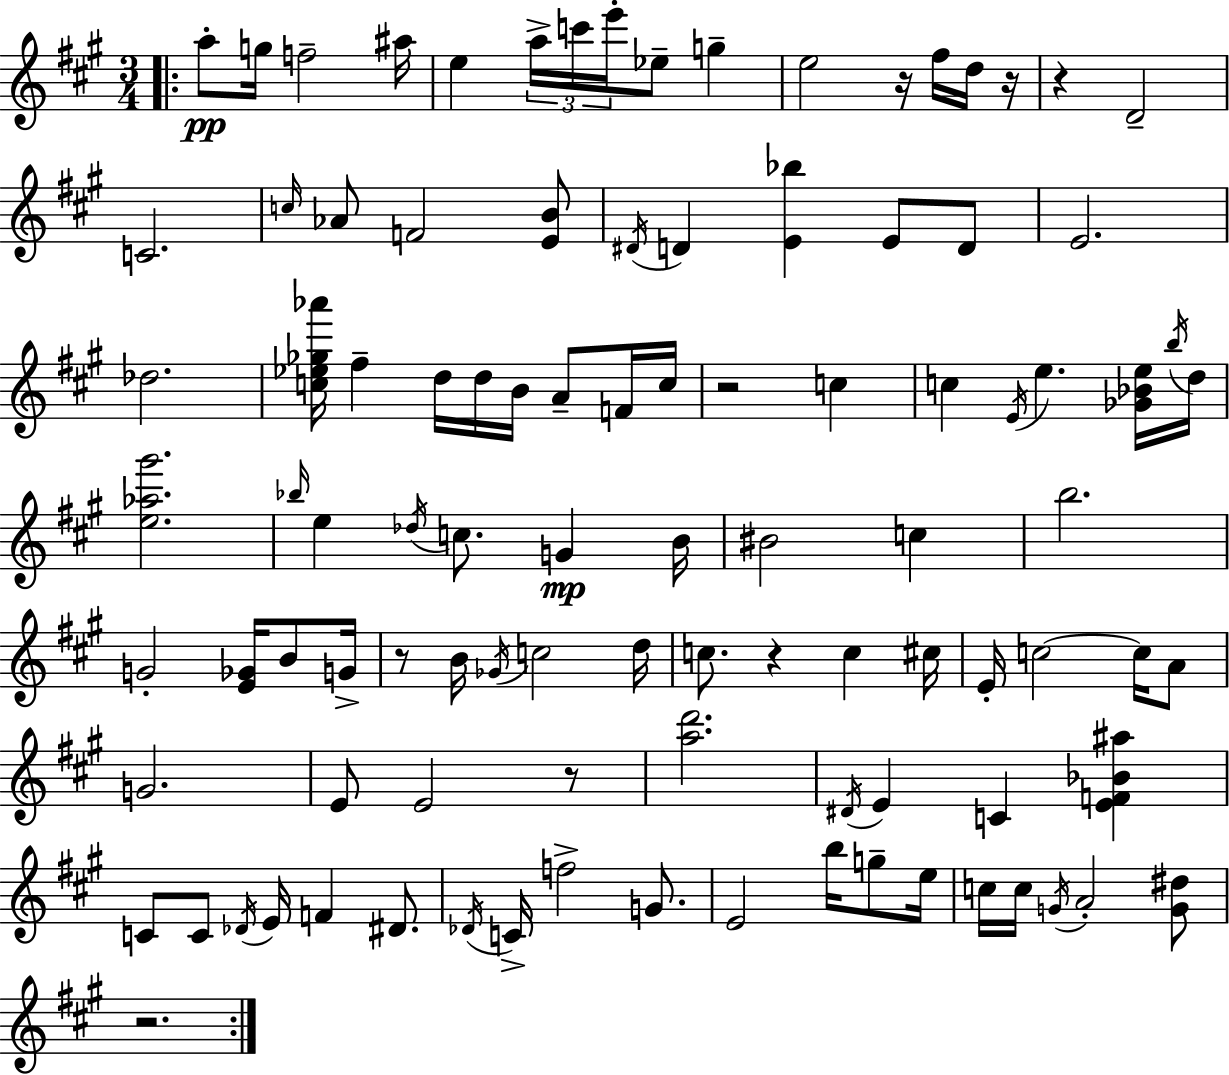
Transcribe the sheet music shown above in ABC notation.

X:1
T:
M:3/4
L:1/8
K:A
|: !pp!.a =g/2 !tenuto!=f4 ^a/2 | e2 (3!accent!a/2 =c'/2 .e'/2 !tenuto!_e !tenuto!=g2 | e4 z/2 f/2 d/2 z/2 | z2 !tenuto!D4 |
=C6 | {=c/2} _A =F4 [EB] | {/^D/2} =D2 [E_b]2 E =D | E6 |
_d6 | [=c_e_g_a']/2 !tenuto!f2 d/2 d/2 B/2 !tenuto!=A =F/2 =c/2 | z4 =c2 | =c2 {/E/2} e3 [_G_Be]/2 {/=b/2} d/2 |
[e_ag']6 | {_b/2} e2 {/_d/2} =c3/2 !mp!=G2 =B/2 | ^B4 =c2 | b6 |
.=G4 [E_G]/2 B !accent!=G/2 | z B/2 {/_G/2} =c4 d/2 | =c3/2 z2 =c2 ^c/2 | .E/2 =c4- =c/2 A |
=G6 | E E4 z | [ad']6 | {/^D/2} E2 =C2 [E=F_B^a]2 |
=C =C {/_D/2} E/2 =F2 ^D3/2 | {/_D/2} !accent!=C/2 !accent!=f4 =G3/2 | E4 b/2 !tenuto!=g e/2 | =c/2 =c/2 {/=G/2} .A4 [=G^d] |
z6 :|